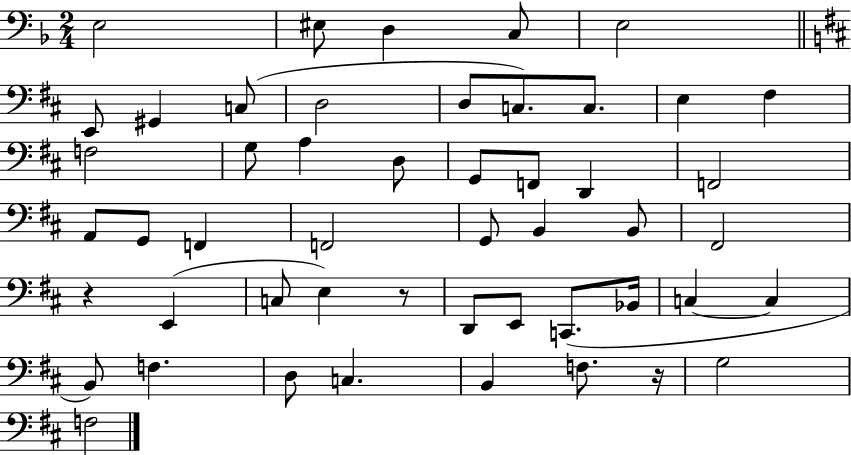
E3/h E#3/e D3/q C3/e E3/h E2/e G#2/q C3/e D3/h D3/e C3/e. C3/e. E3/q F#3/q F3/h G3/e A3/q D3/e G2/e F2/e D2/q F2/h A2/e G2/e F2/q F2/h G2/e B2/q B2/e F#2/h R/q E2/q C3/e E3/q R/e D2/e E2/e C2/e. Bb2/s C3/q C3/q B2/e F3/q. D3/e C3/q. B2/q F3/e. R/s G3/h F3/h